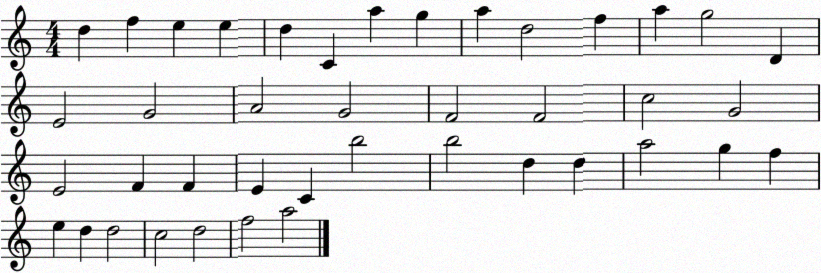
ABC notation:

X:1
T:
M:4/4
L:1/8
K:C
d2 f2 e2 e2 | d2 C2 a2 g2 | a2 d4 f2 | a2 g4 D2 |
E4 G4 | A4 G4 | F4 F4 | c4 G4 |
E4 F2 F2 | E2 C2 b4 | b4 d2 d2 | a4 g2 f2 |
e2 d2 d4 | c4 d4 | f4 a4 |]